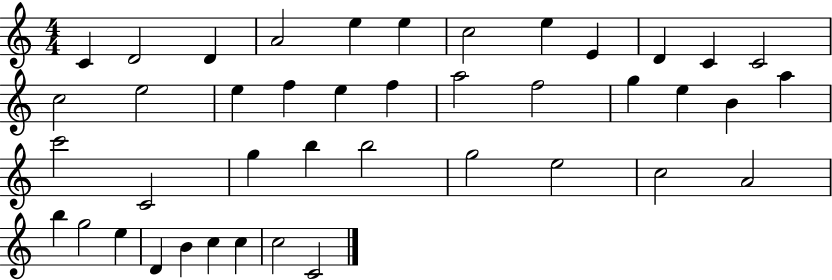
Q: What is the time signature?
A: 4/4